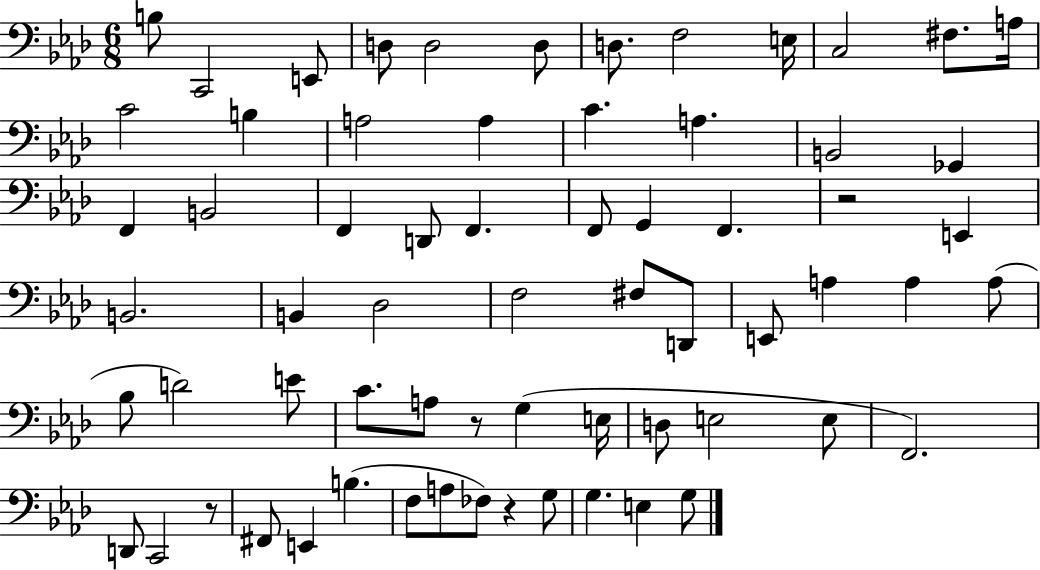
X:1
T:
M:6/8
L:1/8
K:Ab clef=bass
=B, C,,4 =E,, | =D, =D,4 =D, | =D,3/2 F,4 =E,/2 | C,4 ^F,3/2 =A,/2 |
C4 =B,2 | =A,4 =A,2 | C3 =A,3 | =B,,4 _G,,2 |
F,,2 =B,,4 | F,,2 =D,, F,,3 | F,, G,,2 F,,3 | z4 =E,,2 |
=B,,6 | =B,,2 D,4 | F,4 ^F, =D,, | =E,, =A,2 =A,2 (=A, |
B, =D4) =E | C3/2 =A, z (G,2 =E,/2 | =D, =E,4 =E, | F,,6) |
=D,, C,,4 z | ^F,, =E,,2 (=B,3 | F, =A, _F,) z2 G, | G,3 =E,2 G, |]